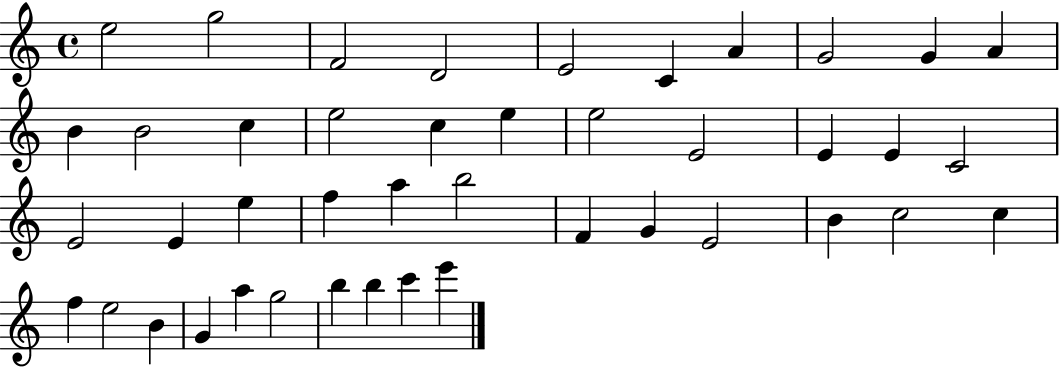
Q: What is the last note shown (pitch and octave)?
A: E6